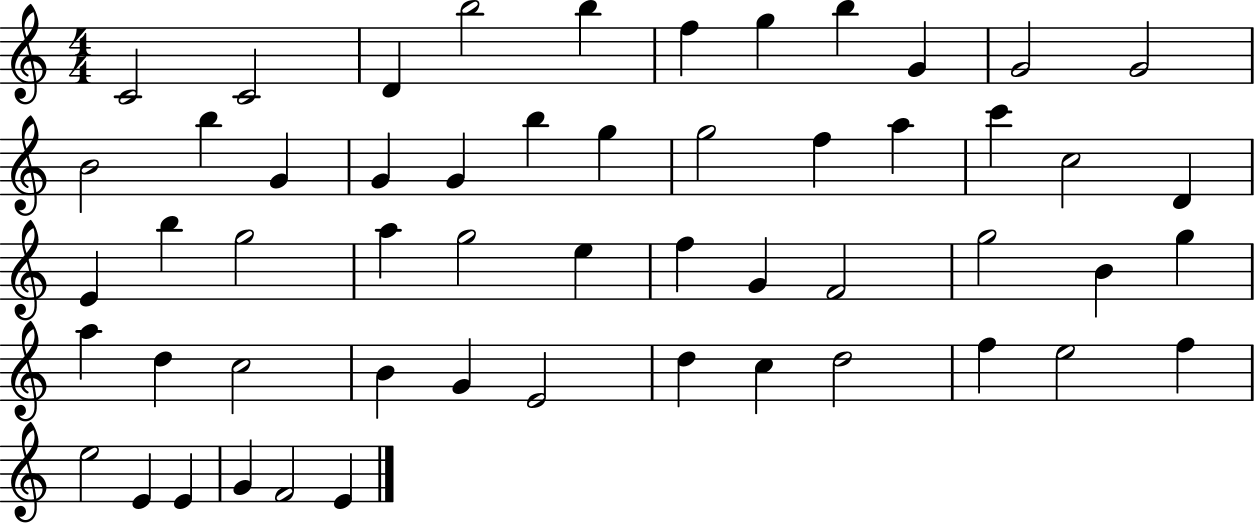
C4/h C4/h D4/q B5/h B5/q F5/q G5/q B5/q G4/q G4/h G4/h B4/h B5/q G4/q G4/q G4/q B5/q G5/q G5/h F5/q A5/q C6/q C5/h D4/q E4/q B5/q G5/h A5/q G5/h E5/q F5/q G4/q F4/h G5/h B4/q G5/q A5/q D5/q C5/h B4/q G4/q E4/h D5/q C5/q D5/h F5/q E5/h F5/q E5/h E4/q E4/q G4/q F4/h E4/q